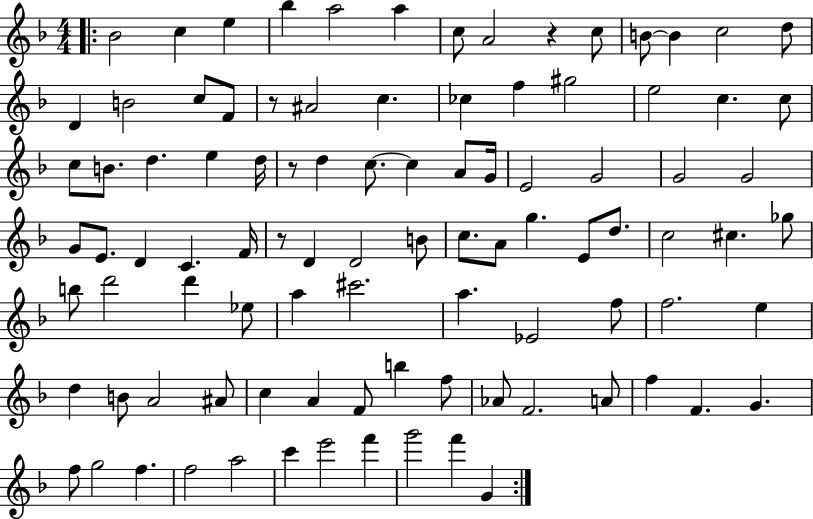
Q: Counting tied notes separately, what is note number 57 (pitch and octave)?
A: D6